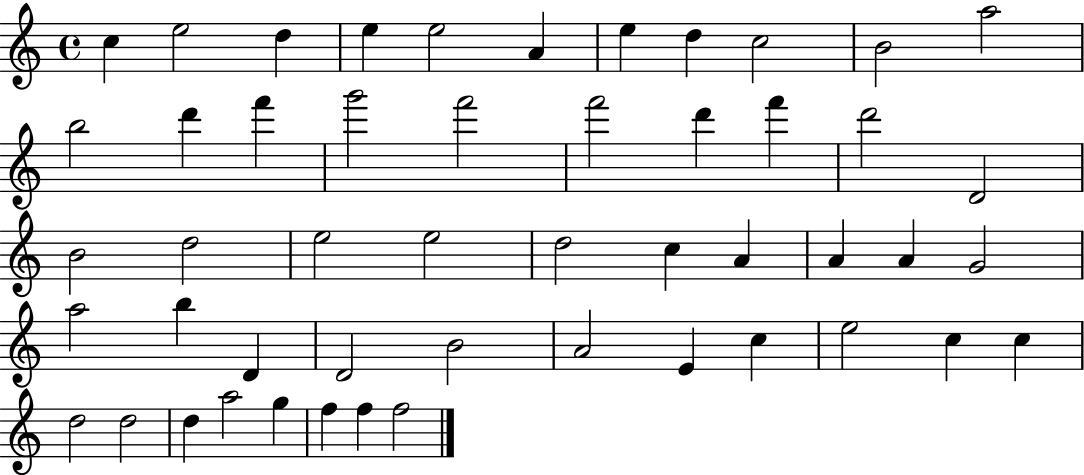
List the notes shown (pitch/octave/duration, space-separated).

C5/q E5/h D5/q E5/q E5/h A4/q E5/q D5/q C5/h B4/h A5/h B5/h D6/q F6/q G6/h F6/h F6/h D6/q F6/q D6/h D4/h B4/h D5/h E5/h E5/h D5/h C5/q A4/q A4/q A4/q G4/h A5/h B5/q D4/q D4/h B4/h A4/h E4/q C5/q E5/h C5/q C5/q D5/h D5/h D5/q A5/h G5/q F5/q F5/q F5/h